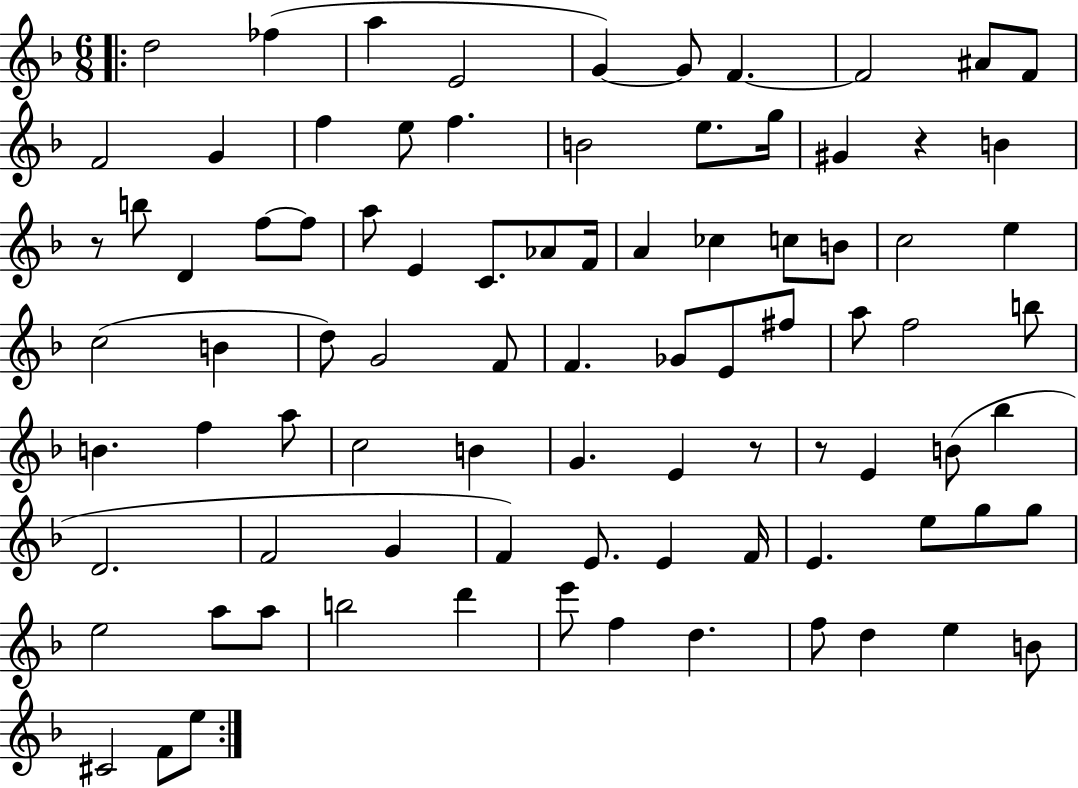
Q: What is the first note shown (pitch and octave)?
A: D5